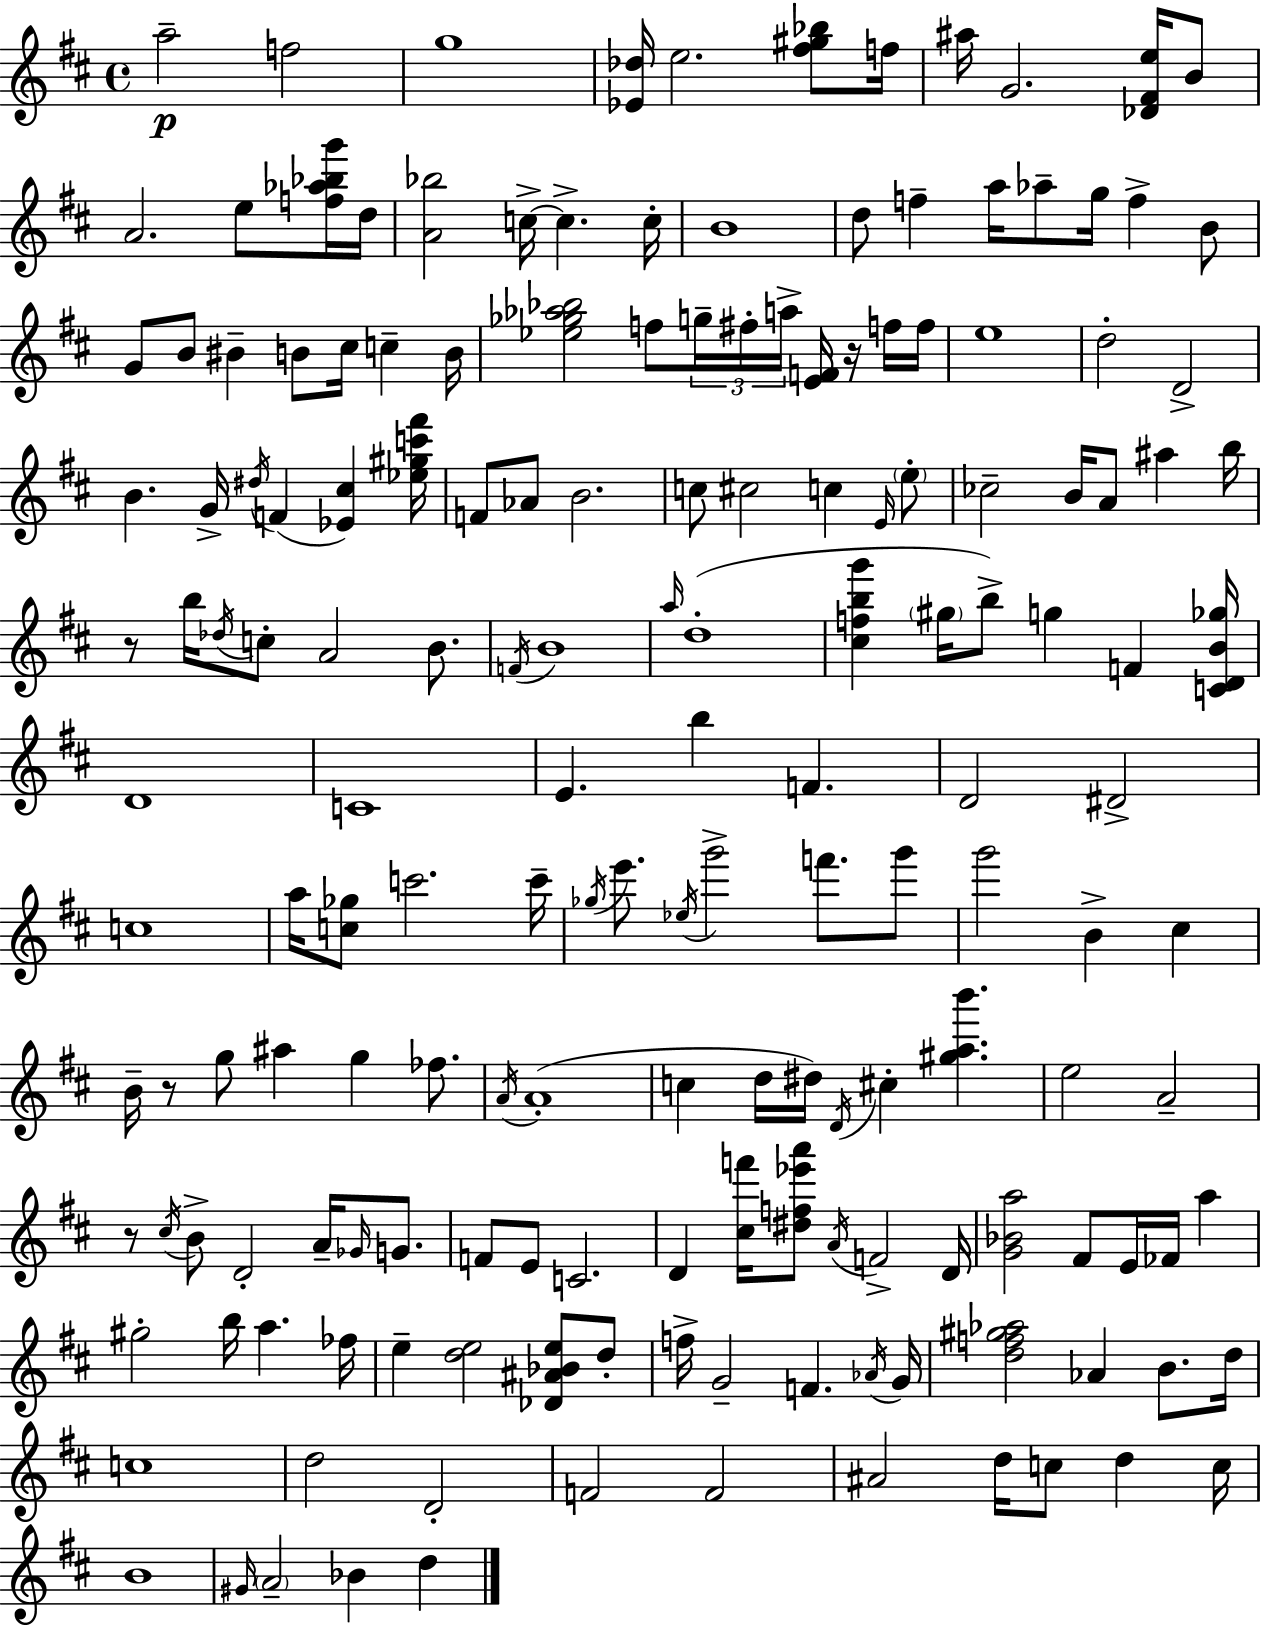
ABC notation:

X:1
T:
M:C
L:1/8
K:D
!p!!tenuto!a4 =f4 | g8 | [_E_d]/2 =e6 [f^g_b] =f/2 | ^a/2 G6 [_DFe]/2 B |
A6 e [=f_a_bg']/2 d/2 | [A_b]4 !accent!=c/2- !accent!=c3 .=c/2 | B8 | d !tenuto!=f2 a/2 !tenuto!_a g/2 !accent!=f2 B |
G B !tenuto!^B2 =B c/2 !tenuto!=c2 =B/2 | [_e_g_a_b]4 =f (3!tenuto!=g/2 .^f/2 !accent!=a/2 [=E=F]/2 z/2 =f/2 =f/2 | e8 | .d4 !accent!D4 |
B3 !accent!G/2 {/^d/2} (=F2 [_Ec]2) [_e^g=c'^f']/2 | =F _A B6 | =c ^c4 =c2 {E/2} .e | !tenuto!_c4 B/2 A ^a2 b/2 |
z b/2 {/_d/2} .=c A4 B3/2 | {/=F/2} B8 | {a/2} (.d8 | [c=fbg']2 ^g/2 !accent!b) =g2 =F2 [=CDB_g]/2 |
D8 | =C8 | E3 b2 =F3 | D4 !accent!^D4 |
=c8 | a/2 [=c_g] =c'6 !tenuto!=c'/2 | {/_g/2} e'3/2 {/_e/2} !accent!=g'4 =f'3/2 =g' | g'4 !accent!B2 c2 |
!tenuto!B/2 z g ^a2 g2 _f3/2 | {/A/2} (.A8 | =c2 d/2 ^d/2) {/=D/2} .^c2 [^gab']3 | e4 !tenuto!A4 |
z {/c/2} !accent!B .D4 !tenuto!A/2 {_G/2} =G3/2 | =F E =C6 | D2 [c=f']/2 [^d=f_e'a'] {/A/2} !accent!=F4 =D/2 | [G_Ba]4 F E/2 _F/2 a2 |
.^g4 b/2 a3 _f/2 | !tenuto!e2 [de]4 [_D^A_Be] .=d | !accent!=f/2 !tenuto!G4 =F3 {/_A/2} G/2 | [d=f^g_a]4 _A2 B3/2 d/2 |
=c8 | d4 .D4 | =F4 =F4 | ^A4 d/2 =c d2 =c/2 |
B8 | {^G/2} !tenuto!A4 _B2 d2 |]